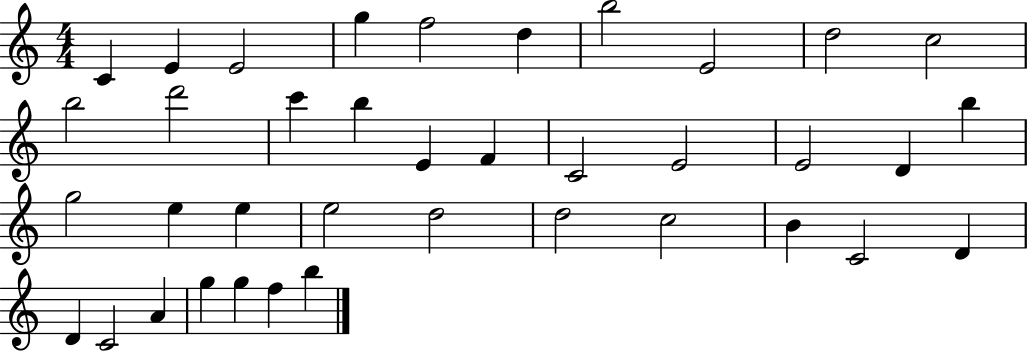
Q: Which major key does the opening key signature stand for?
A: C major